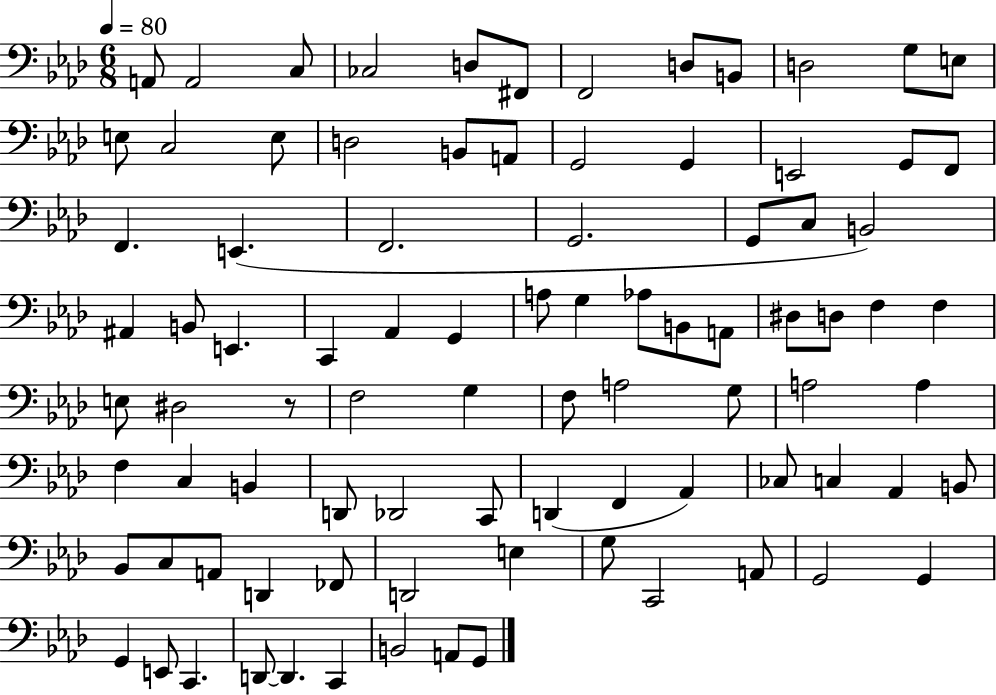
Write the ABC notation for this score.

X:1
T:
M:6/8
L:1/8
Q:1/4=80
K:Ab clef=bass
=A,, =A,,4 C, | _C,4 =D, ^F,, | F,,4 =D, =B,, | =D,4 G, =E, |
=E, C,4 =E, | =D,4 =B,, =A,, | G,,4 G,,2 | =E,,4 G,, F,, |
F,,3 (=E,,3 | F,,6 | G,,6 | G,, C, =B,,4) |
^A,,2 =B,, =E,,3 | C,,2 A,,2 G,,2 | =A, G,2 _A, =B,, =A,, | ^D, =D, F,2 F,2 |
=E, ^D,4 z | F,4 G,2 | F, =A,4 G, | =A,4 =A,2 |
F,2 C,2 =B,,2 | =D,, _D,,4 C,, | (=D,,2 F,,2 A,,2) | _C, =C,2 A,,2 =B,, |
B,, C, =A,, =D,,2 _F,, | =D,,4 =E,2 | G, C,,4 =A,, | G,,4 G,,2 |
G,,2 =E,, C,,3 | =D,,- =D,,3 C,,2 | =B,,4 =A,, G,, |]